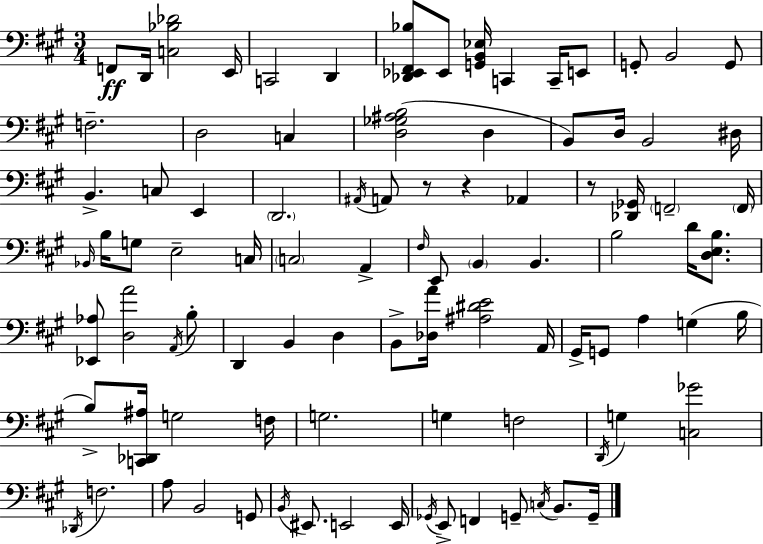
{
  \clef bass
  \numericTimeSignature
  \time 3/4
  \key a \major
  f,8\ff d,16 <c bes des'>2 e,16 | c,2 d,4 | <des, ees, fis, bes>8 ees,8 <g, b, ees>16 c,4 c,16-- e,8 | g,8-. b,2 g,8 | \break f2.-- | d2 c4 | <d ges ais b>2( d4 | b,8) d16 b,2 dis16 | \break b,4.-> c8 e,4 | \parenthesize d,2. | \acciaccatura { ais,16 } a,8 r8 r4 aes,4 | r8 <des, ges,>16 \parenthesize f,2-- \parenthesize f,16 | \break \grace { bes,16 } b16 g8 e2-- c16 | \parenthesize c2 a,4-> | \grace { fis16 } e,8 \parenthesize b,4 b,4. | b2 d'16 <d e b>8. | \break <ees, aes>8 <d a'>2 \acciaccatura { a,16 } b8-. | d,4 b,4 d4 | b,8-> <des a'>16 <ais dis' e'>2 a,16 | gis,16-> g,8 a4 g4( b16 | \break b8->) <c, des, ais>16 g2 f16 | g2. | g4 f2 | \acciaccatura { d,16 } g4 <c ges'>2 | \break \acciaccatura { des,16 } f2. | a8 b,2 g,8 | \acciaccatura { b,16 } eis,8. e,2 e,16 | \acciaccatura { ges,16 } e,8-> f,4 g,8-- \acciaccatura { c16 } b,8. g,16-- | \break \bar "|."
}